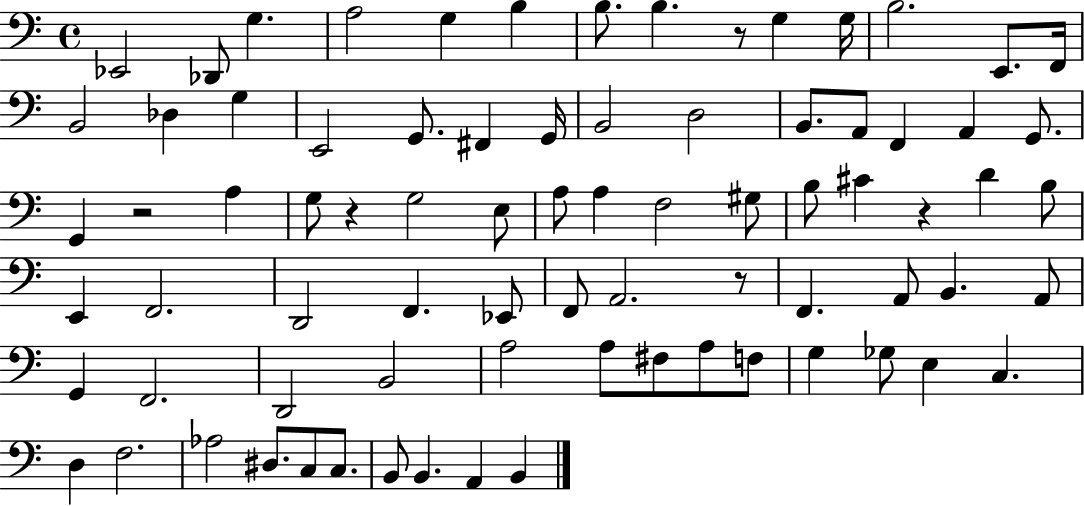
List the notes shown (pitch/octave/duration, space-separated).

Eb2/h Db2/e G3/q. A3/h G3/q B3/q B3/e. B3/q. R/e G3/q G3/s B3/h. E2/e. F2/s B2/h Db3/q G3/q E2/h G2/e. F#2/q G2/s B2/h D3/h B2/e. A2/e F2/q A2/q G2/e. G2/q R/h A3/q G3/e R/q G3/h E3/e A3/e A3/q F3/h G#3/e B3/e C#4/q R/q D4/q B3/e E2/q F2/h. D2/h F2/q. Eb2/e F2/e A2/h. R/e F2/q. A2/e B2/q. A2/e G2/q F2/h. D2/h B2/h A3/h A3/e F#3/e A3/e F3/e G3/q Gb3/e E3/q C3/q. D3/q F3/h. Ab3/h D#3/e. C3/e C3/e. B2/e B2/q. A2/q B2/q